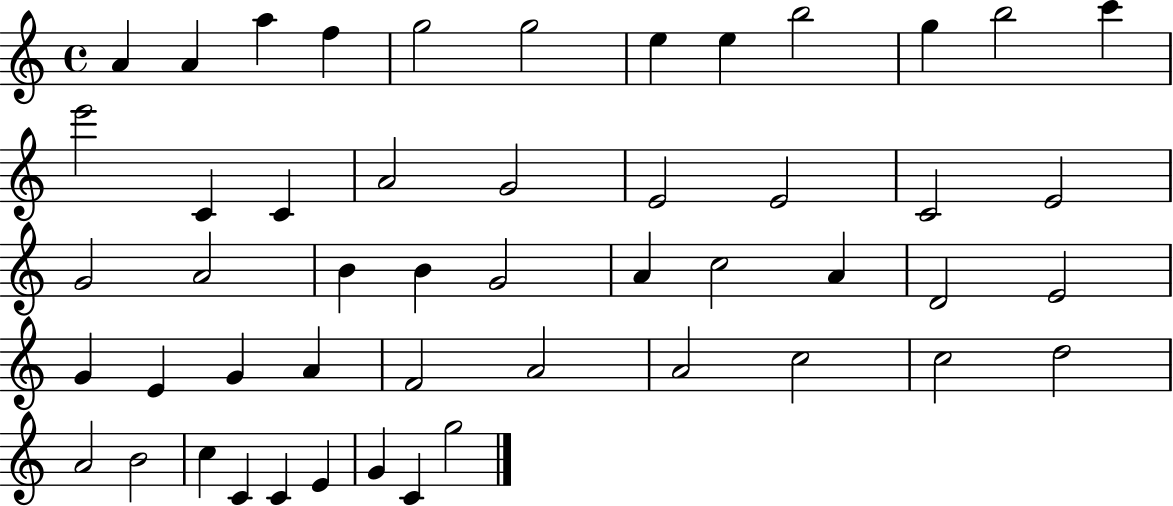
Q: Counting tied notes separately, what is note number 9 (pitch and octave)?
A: B5